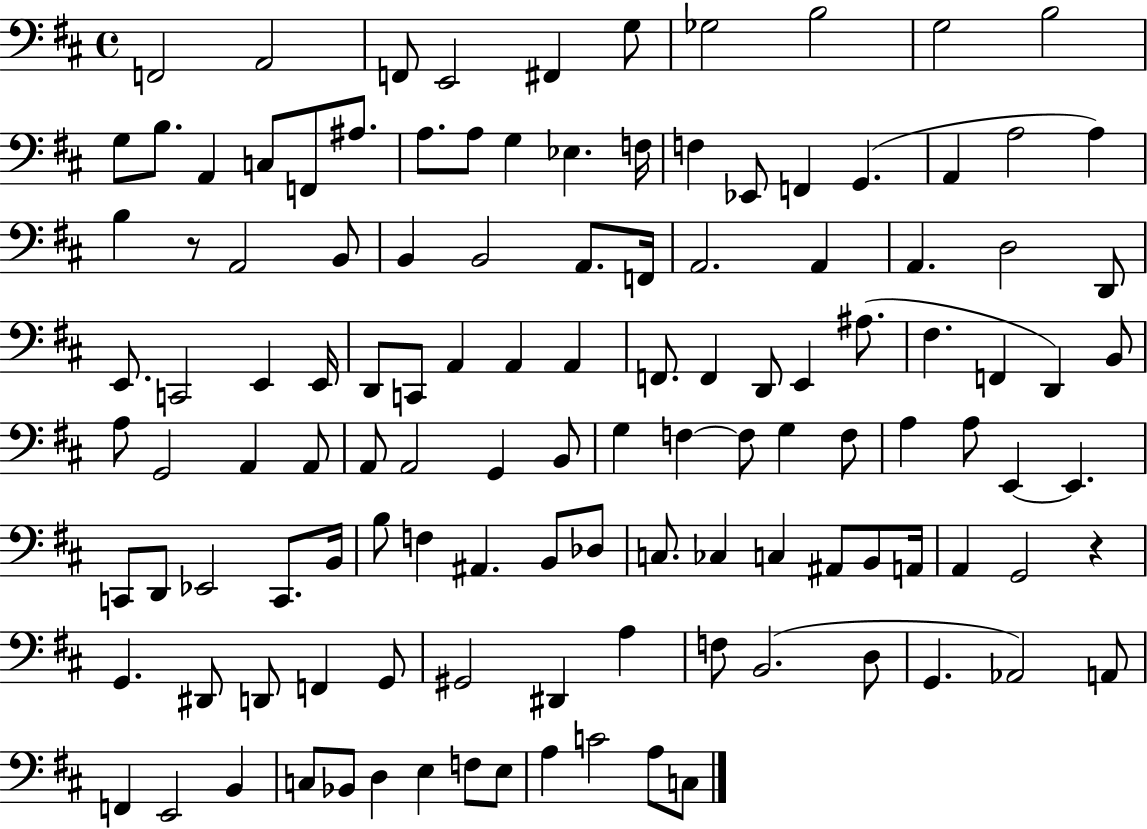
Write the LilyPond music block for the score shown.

{
  \clef bass
  \time 4/4
  \defaultTimeSignature
  \key d \major
  f,2 a,2 | f,8 e,2 fis,4 g8 | ges2 b2 | g2 b2 | \break g8 b8. a,4 c8 f,8 ais8. | a8. a8 g4 ees4. f16 | f4 ees,8 f,4 g,4.( | a,4 a2 a4) | \break b4 r8 a,2 b,8 | b,4 b,2 a,8. f,16 | a,2. a,4 | a,4. d2 d,8 | \break e,8. c,2 e,4 e,16 | d,8 c,8 a,4 a,4 a,4 | f,8. f,4 d,8 e,4 ais8.( | fis4. f,4 d,4) b,8 | \break a8 g,2 a,4 a,8 | a,8 a,2 g,4 b,8 | g4 f4~ f8 g4 f8 | a4 a8 e,4~ e,4. | \break c,8 d,8 ees,2 c,8. b,16 | b8 f4 ais,4. b,8 des8 | c8. ces4 c4 ais,8 b,8 a,16 | a,4 g,2 r4 | \break g,4. dis,8 d,8 f,4 g,8 | gis,2 dis,4 a4 | f8 b,2.( d8 | g,4. aes,2) a,8 | \break f,4 e,2 b,4 | c8 bes,8 d4 e4 f8 e8 | a4 c'2 a8 c8 | \bar "|."
}